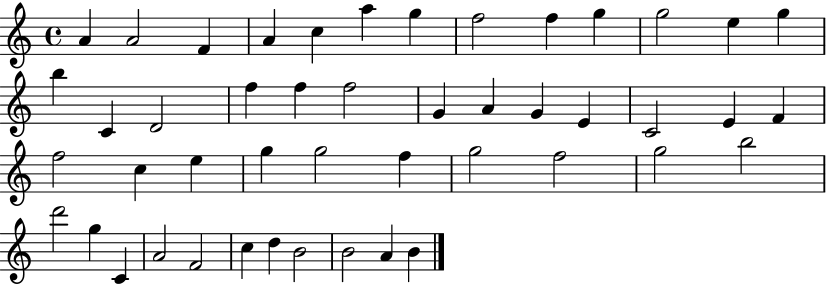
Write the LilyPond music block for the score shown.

{
  \clef treble
  \time 4/4
  \defaultTimeSignature
  \key c \major
  a'4 a'2 f'4 | a'4 c''4 a''4 g''4 | f''2 f''4 g''4 | g''2 e''4 g''4 | \break b''4 c'4 d'2 | f''4 f''4 f''2 | g'4 a'4 g'4 e'4 | c'2 e'4 f'4 | \break f''2 c''4 e''4 | g''4 g''2 f''4 | g''2 f''2 | g''2 b''2 | \break d'''2 g''4 c'4 | a'2 f'2 | c''4 d''4 b'2 | b'2 a'4 b'4 | \break \bar "|."
}